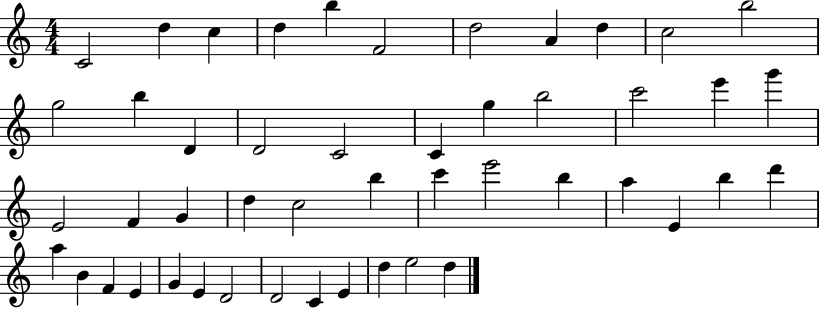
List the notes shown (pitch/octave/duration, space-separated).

C4/h D5/q C5/q D5/q B5/q F4/h D5/h A4/q D5/q C5/h B5/h G5/h B5/q D4/q D4/h C4/h C4/q G5/q B5/h C6/h E6/q G6/q E4/h F4/q G4/q D5/q C5/h B5/q C6/q E6/h B5/q A5/q E4/q B5/q D6/q A5/q B4/q F4/q E4/q G4/q E4/q D4/h D4/h C4/q E4/q D5/q E5/h D5/q